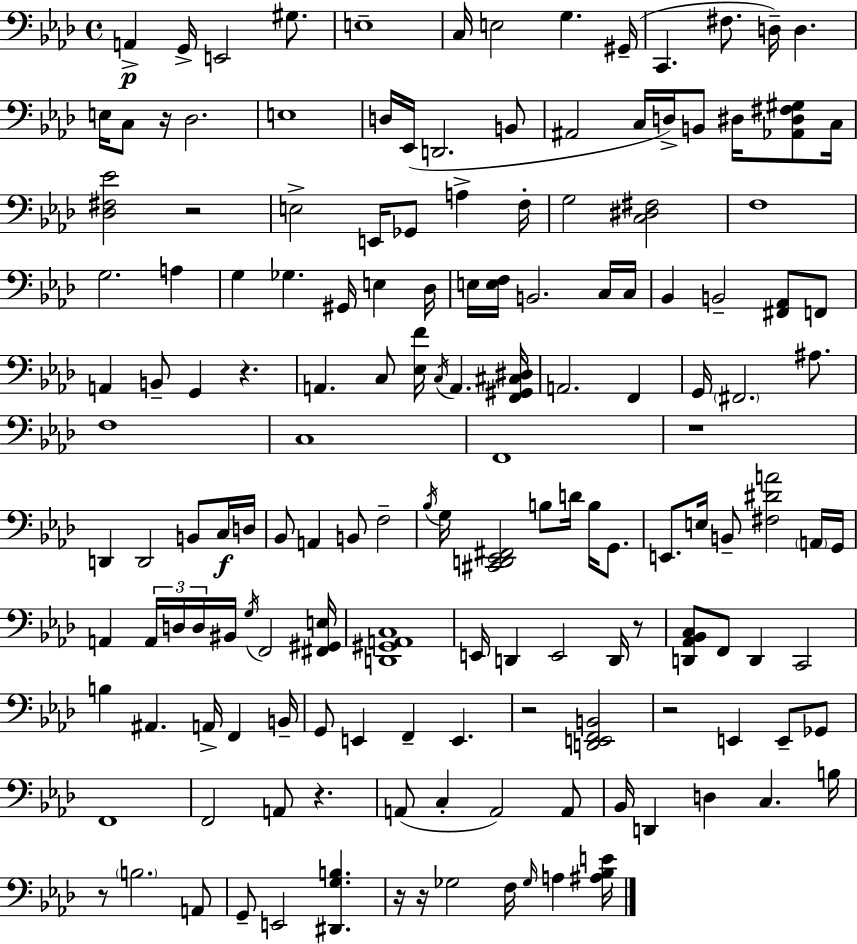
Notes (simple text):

A2/q G2/s E2/h G#3/e. E3/w C3/s E3/h G3/q. G#2/s C2/q. F#3/e. D3/s D3/q. E3/s C3/e R/s Db3/h. E3/w D3/s Eb2/s D2/h. B2/e A#2/h C3/s D3/s B2/e D#3/s [Ab2,D#3,F#3,G#3]/e C3/s [Db3,F#3,Eb4]/h R/h E3/h E2/s Gb2/e A3/q F3/s G3/h [C3,D#3,F#3]/h F3/w G3/h. A3/q G3/q Gb3/q. G#2/s E3/q Db3/s E3/s [E3,F3]/s B2/h. C3/s C3/s Bb2/q B2/h [F#2,Ab2]/e F2/e A2/q B2/e G2/q R/q. A2/q. C3/e [Eb3,F4]/s {C3/s} A2/q. [F2,G#2,C#3,D#3]/s A2/h. F2/q G2/s F#2/h. A#3/e. F3/w C3/w F2/w R/w D2/q D2/h B2/e C3/s D3/s Bb2/e A2/q B2/e F3/h {Bb3/s} G3/s [C#2,D2,Eb2,F#2]/h B3/e D4/s B3/s G2/e. E2/e. E3/s B2/e [F#3,D#4,A4]/h A2/s G2/s A2/q 3(A2/s D3/s D3/s) B#2/s {G3/s} F2/h [F#2,G#2,E3]/s [D2,G#2,A2,C3]/w E2/s D2/q E2/h D2/s R/e [D2,Ab2,Bb2,C3]/e F2/e D2/q C2/h B3/q A#2/q. A2/s F2/q B2/s G2/e E2/q F2/q E2/q. R/h [D2,E2,F2,B2]/h R/h E2/q E2/e Gb2/e F2/w F2/h A2/e R/q. A2/e C3/q A2/h A2/e Bb2/s D2/q D3/q C3/q. B3/s R/e B3/h. A2/e G2/e E2/h [D#2,G3,B3]/q. R/s R/s Gb3/h F3/s {Gb3/s} A3/q [A#3,Bb3,E4]/s